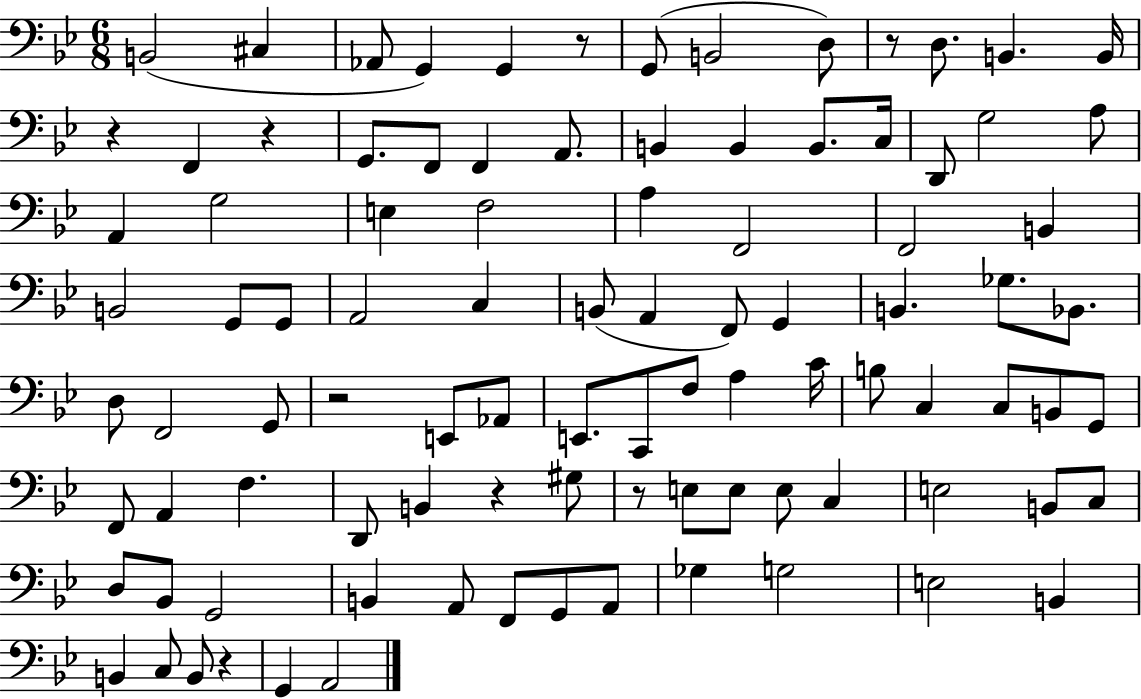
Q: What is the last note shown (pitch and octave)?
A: A2